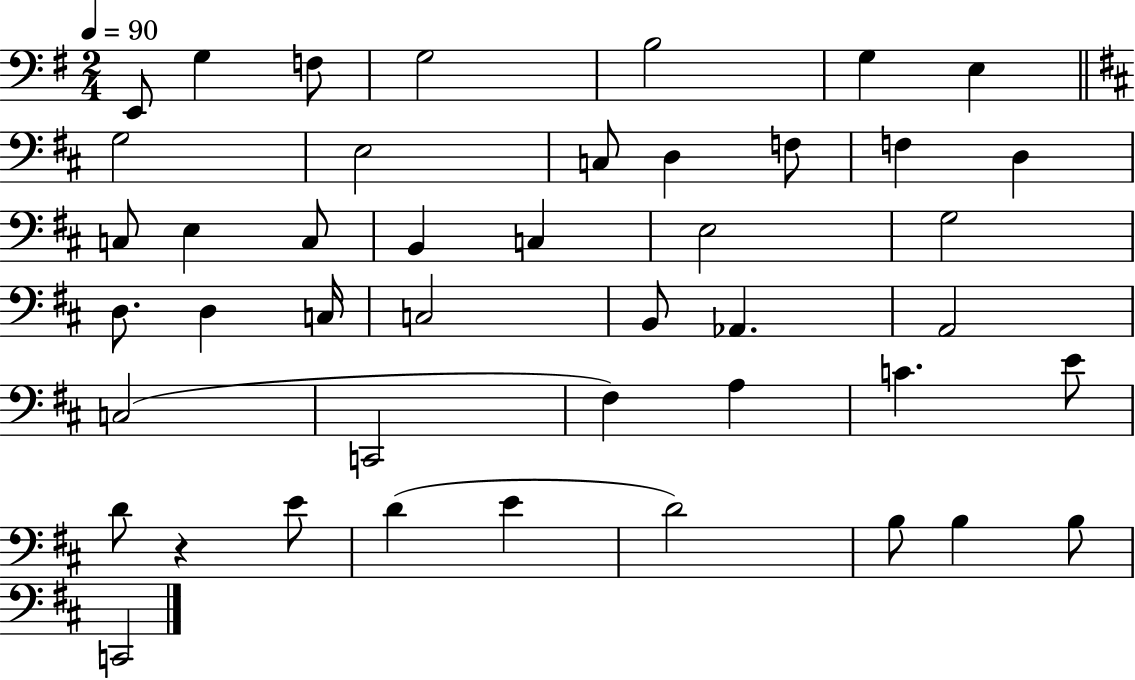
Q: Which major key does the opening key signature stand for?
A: G major